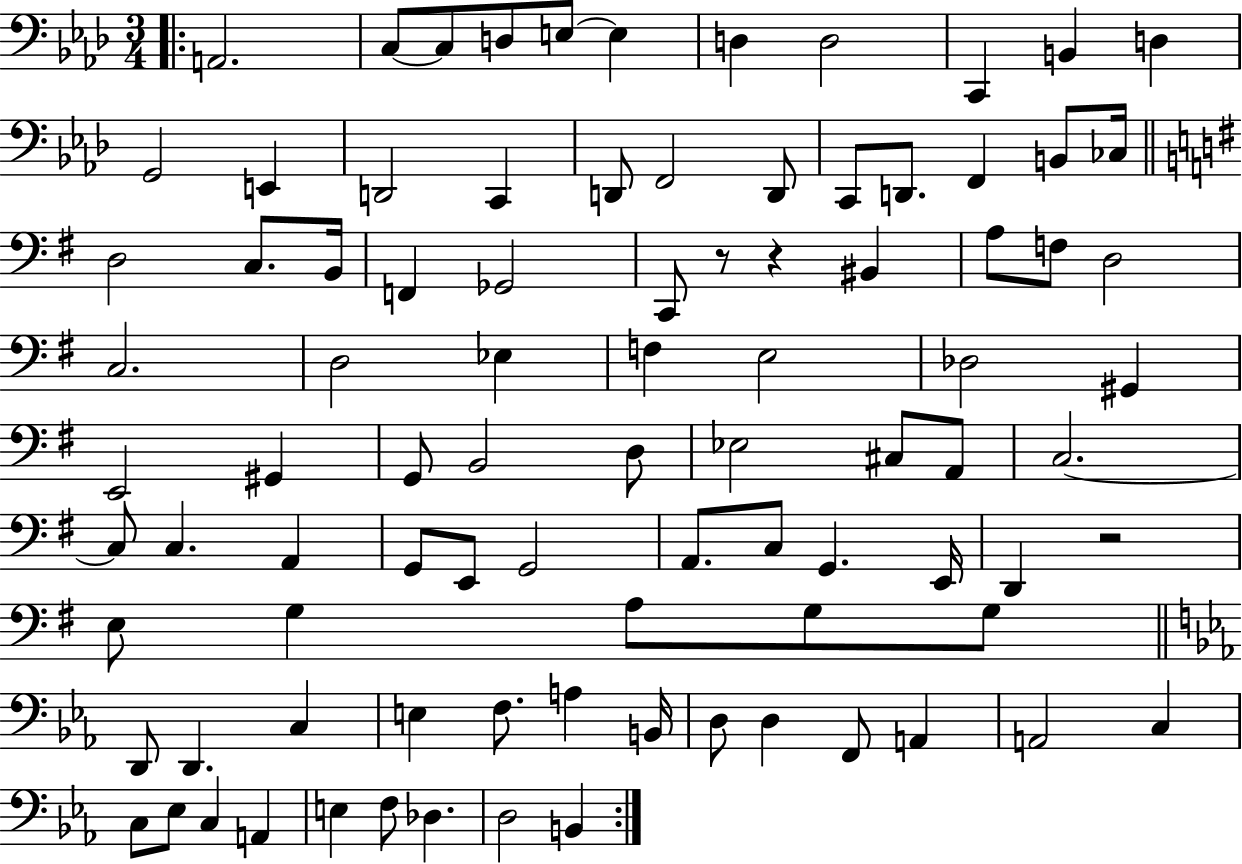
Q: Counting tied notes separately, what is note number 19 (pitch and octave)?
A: C2